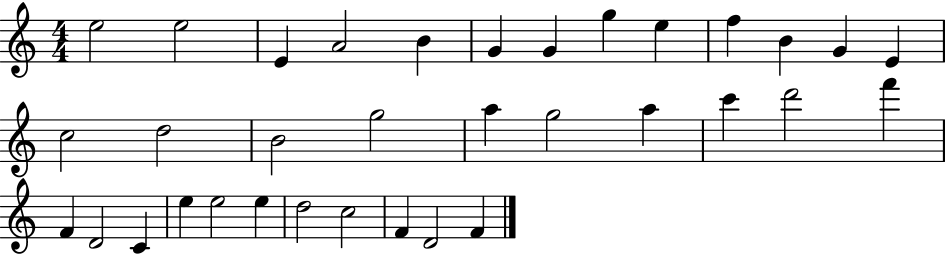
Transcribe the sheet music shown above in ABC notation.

X:1
T:
M:4/4
L:1/8
K:C
e4 e4 | E2 A4 B2 | G2 G2 g2 e2 | f2 B2 G2 E2 |
c4 d4 | B4 g4 | a2 g4 a2 | c'2 d'4 f'2 |
F2 D4 C2 | e2 e4 e2 | d4 c4 | F2 D4 F2 |]